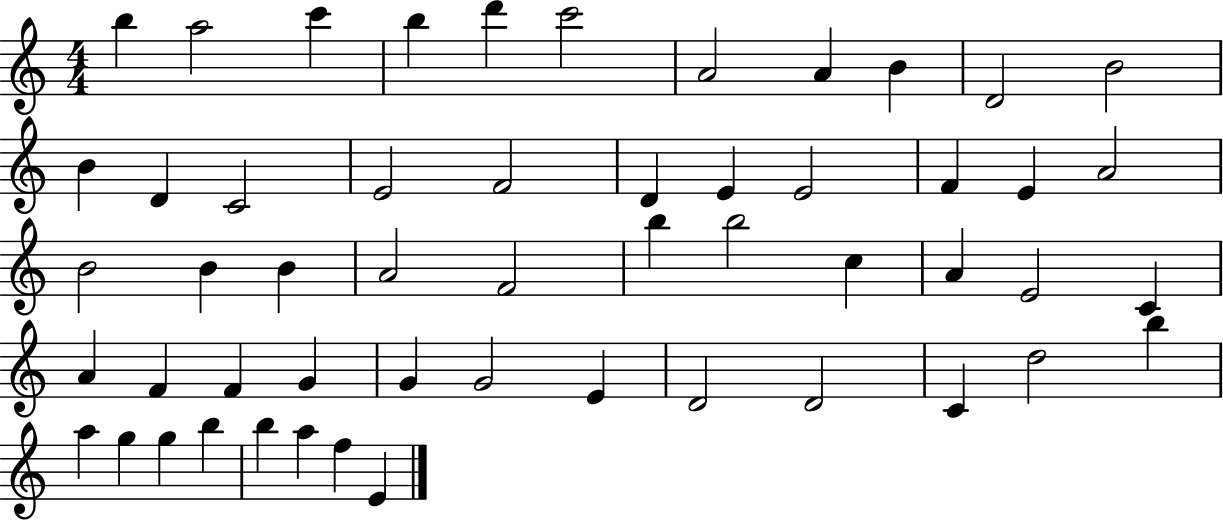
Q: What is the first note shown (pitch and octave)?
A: B5